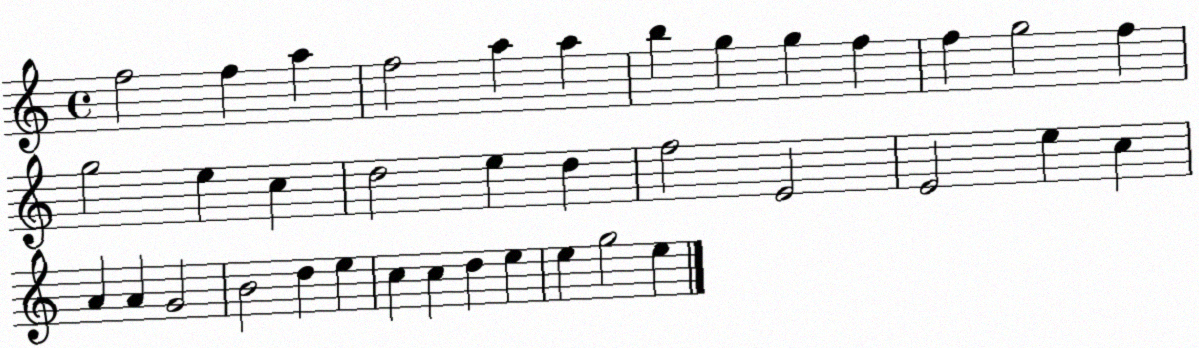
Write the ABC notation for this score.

X:1
T:
M:C
L:1/8
K:C
f4 f2 a2 | f4 a2 a2 | b2 g2 g2 f2 | f2 g4 f2 |
g4 e2 c2 | d4 e2 d2 | f4 E4 | E4 e2 c2 |
A2 A2 G4 | B4 d2 e2 | c2 c2 d2 e2 | e2 g4 e2 |]